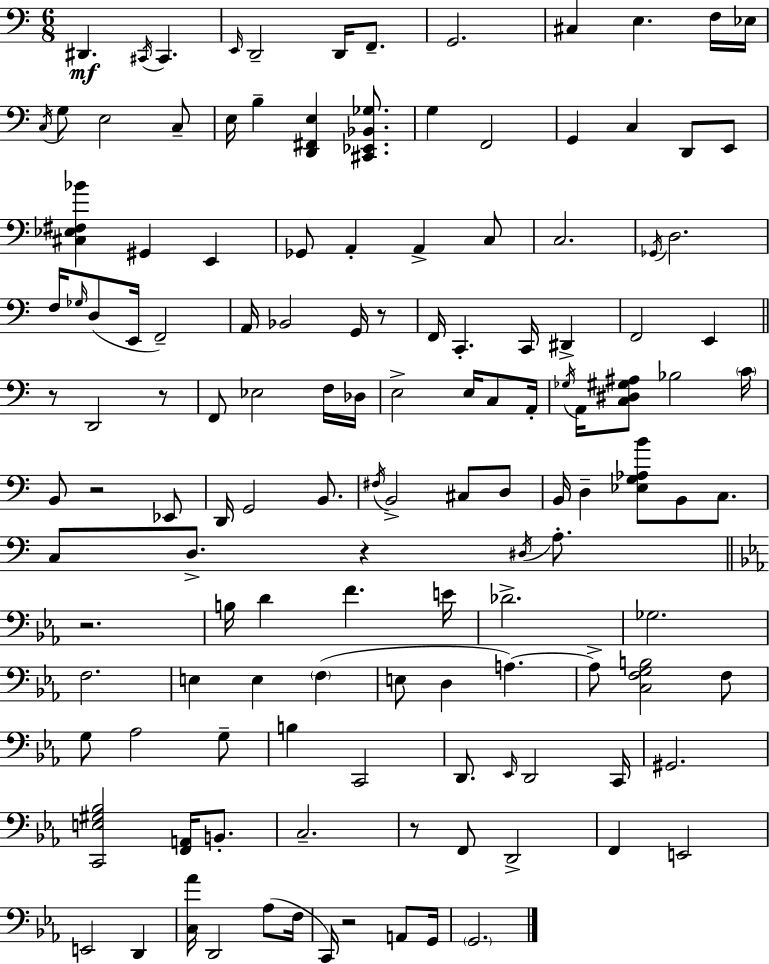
X:1
T:
M:6/8
L:1/8
K:C clef=bass
!mf!^D,,3 {/^C,,/2} ^C,,3 | {E,,/2} !tenuto!D,,4 D,,/2 !tenuto!F,,3/2 | G,,6 | ^C,2 E,3 F,/2 _E,/2 |
{/C,/2} G, E,4 !tenuto!C, | E,/2 !tenuto!B,2 [D,,^F,,E,]2 [^C,,_E,,_B,,_G,]3/2 | G,2 F,,4 | G,,2 C,2 D,, E,, |
[^C,_E,^F,_B]2 ^G,,2 =E,,2 | _G,, .A,,2 !accent!A,,2 C, | C,6 | {/_G,,/2} D,6 |
F,/2 {_G,/2} (D, E,,/2 !tenuto!F,,4) | A,,/2 _B,,4 G,,/2 z | F,,/2 .C,,3 C,,/2 !accent!^D,,2 | F,,4 E,,2 ||
K:C clef=bass
z D,,4 z | F,, _E,4 F,/2 _D,/2 | !accent!E,4 E,/2 C, .A,,/2 | {/_G,/2} A,,/2 [C,^D,^G,^A,] _B,4 C/2 |
B,, z4 _E,, | D,,/2 G,,4 B,,3/2 | {/^F,/2} !accent!B,,4 ^C, D, | B,,/2 !tenuto!D,2 [_E,G,_A,B] B,, C,3/2 |
C, !accent!D,3/2 z2 {/^D,/2} .A,3/2 ||
K:Eb clef=bass
z6 | =B,/2 D2 F3 =E/2 | !accent!_D6 | _G,6 |
F,6 | =E,2 =E,2 (F,2 | =E, D,2 =A,3-) | !accent!=A, [C,F,G,=B,]4 F, |
G, A,4 !tenuto!G, | =B,2 C,,4 | D,,3/2 {E,,/2} D,,4 C,,/2 | ^G,,6 |
[C,,=E,^G,B,]4 [F,,=A,,]/2 .=B,,3/2 | !tenuto!C,6 | z F,, !accent!D,,4 | F,,2 =E,,4 |
=E,,4 D,,2 | [C,A]/2 D,,4 (A, F,/2 | C,,/2) z4 =A,, G,,/2 | G,,6 |]